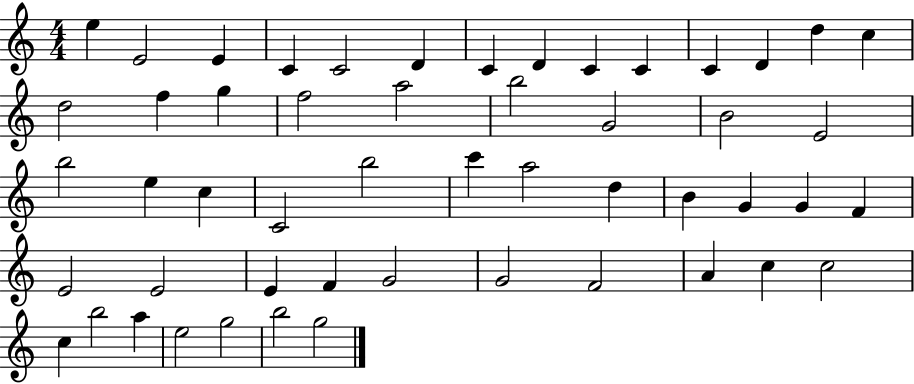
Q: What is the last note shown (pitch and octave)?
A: G5